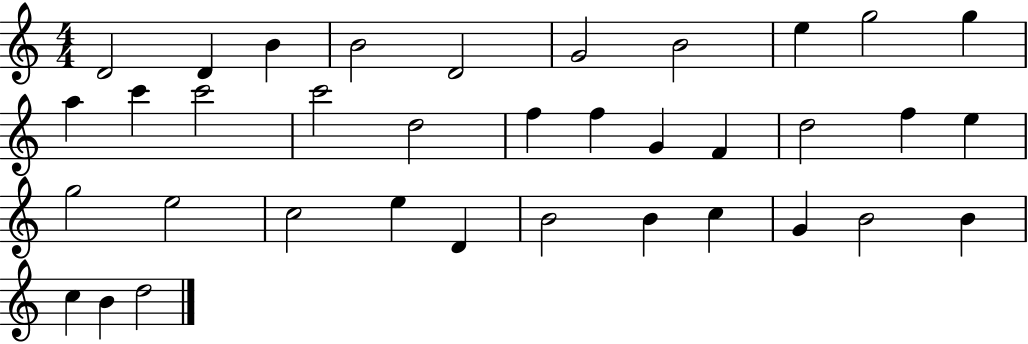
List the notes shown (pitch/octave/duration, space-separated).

D4/h D4/q B4/q B4/h D4/h G4/h B4/h E5/q G5/h G5/q A5/q C6/q C6/h C6/h D5/h F5/q F5/q G4/q F4/q D5/h F5/q E5/q G5/h E5/h C5/h E5/q D4/q B4/h B4/q C5/q G4/q B4/h B4/q C5/q B4/q D5/h